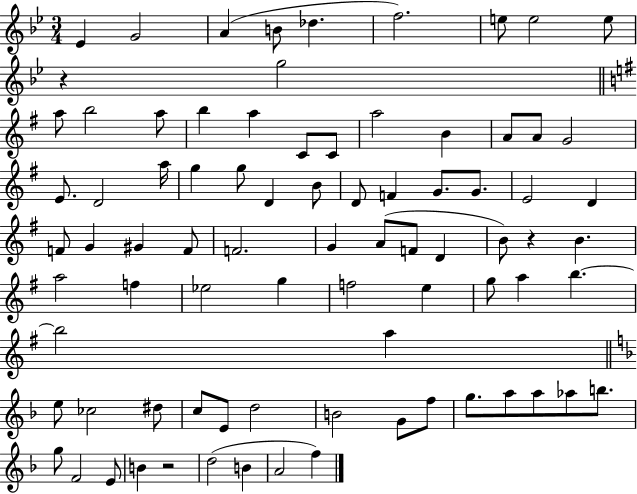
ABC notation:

X:1
T:
M:3/4
L:1/8
K:Bb
E2 G4 | (A2 =B _d3 | f6) | =e =e4 =e |
z2 g4 ||
K:G
a b4 a | b2 a2 C C | a4 B2 | A A G4 |
E3/2 D4 a/2 | g2 g D2 B | D =F2 G3/2 G3/2 | E4 D2 |
=F G2 ^G2 =F | =F6 | G2 (A =F D2 | B) z2 B3 |
a4 =f2 | _e4 g2 | =f4 e2 | g a2 b3- |
b4 a2 ||
K:Dm
e _c4 ^d | c E d4 | =B4 G f | g3/2 a a _a =b3/2 |
g F4 E | =B2 z4 | (d4 =B2 | A4 f2) |]